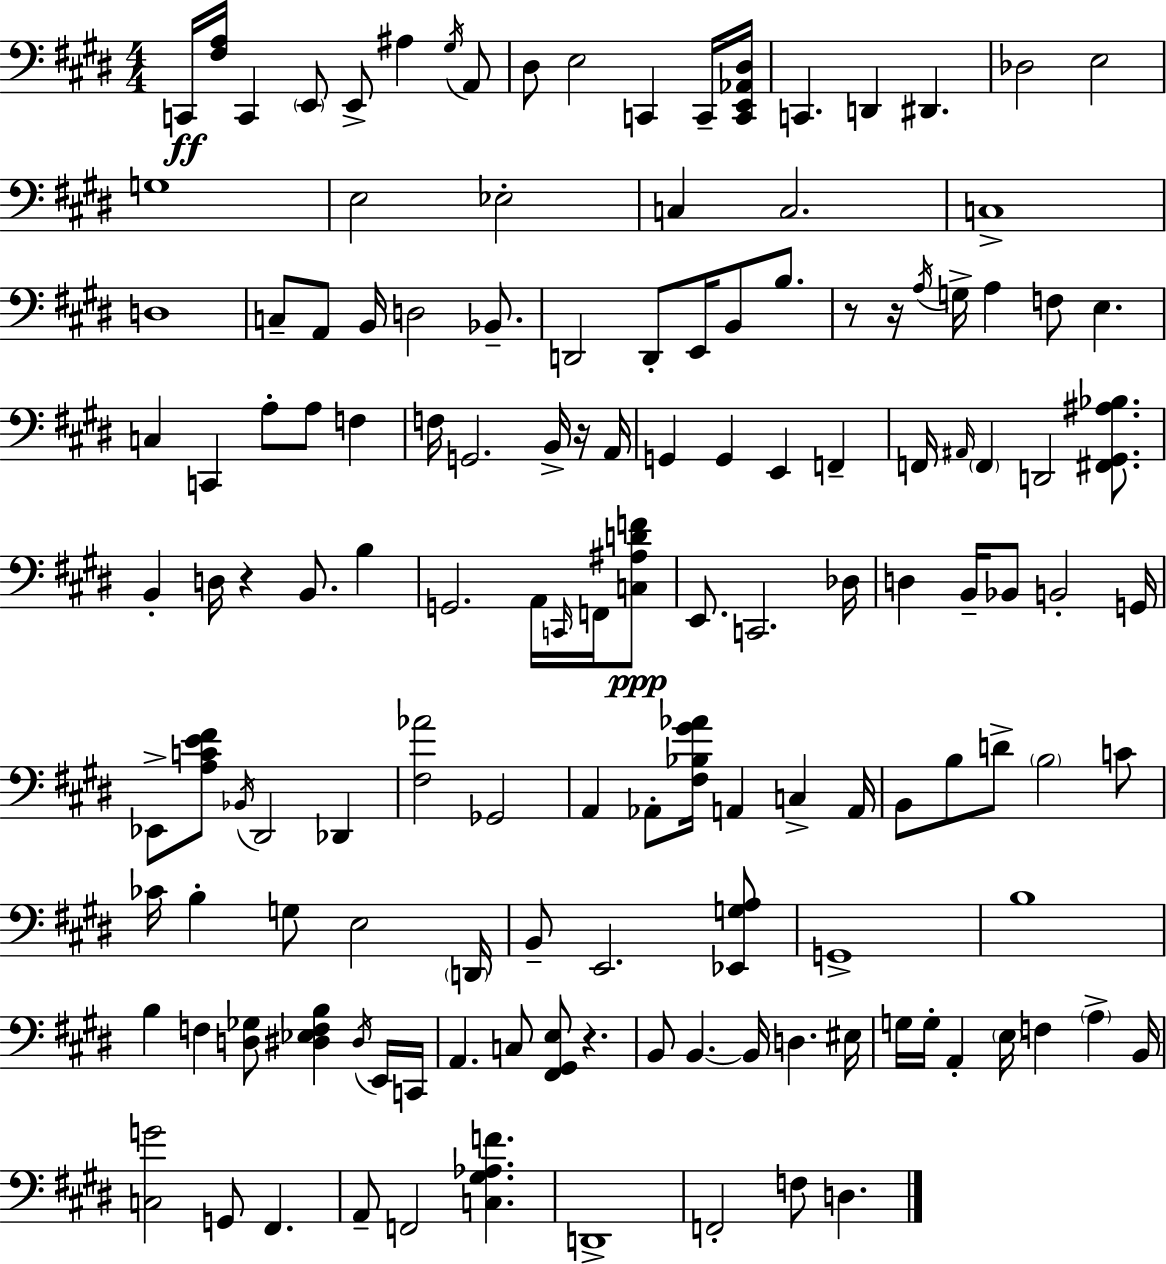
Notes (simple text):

C2/s [F#3,A3]/s C2/q E2/e E2/e A#3/q {G#3/s} A2/e D#3/e E3/h C2/q C2/s [C2,E2,Ab2,D#3]/s C2/q. D2/q D#2/q. Db3/h E3/h G3/w E3/h Eb3/h C3/q C3/h. C3/w D3/w C3/e A2/e B2/s D3/h Bb2/e. D2/h D2/e E2/s B2/e B3/e. R/e R/s {A3/s} G3/s A3/q F3/e E3/q. C3/q C2/q A3/e A3/e F3/q F3/s G2/h. B2/s R/s A2/s G2/q G2/q E2/q F2/q F2/s {A#2/s} F2/q D2/h [F#2,G#2,A#3,Bb3]/e. B2/q D3/s R/q B2/e. B3/q G2/h. A2/s {C2/s} F2/s [C3,A#3,D4,F4]/e E2/e. C2/h. Db3/s D3/q B2/s Bb2/e B2/h G2/s Eb2/e [A3,C4,E4,F#4]/e {Bb2/s} D#2/h Db2/q [F#3,Ab4]/h Gb2/h A2/q Ab2/e [F#3,Bb3,G#4,Ab4]/s A2/q C3/q A2/s B2/e B3/e D4/e B3/h C4/e Cb4/s B3/q G3/e E3/h D2/s B2/e E2/h. [Eb2,G3,A3]/e G2/w B3/w B3/q F3/q [D3,Gb3]/e [D#3,Eb3,F3,B3]/q {D#3/s} E2/s C2/s A2/q. C3/e [F#2,G#2,E3]/e R/q. B2/e B2/q. B2/s D3/q. E#3/s G3/s G3/s A2/q E3/s F3/q A3/q B2/s [C3,G4]/h G2/e F#2/q. A2/e F2/h [C3,G#3,Ab3,F4]/q. D2/w F2/h F3/e D3/q.